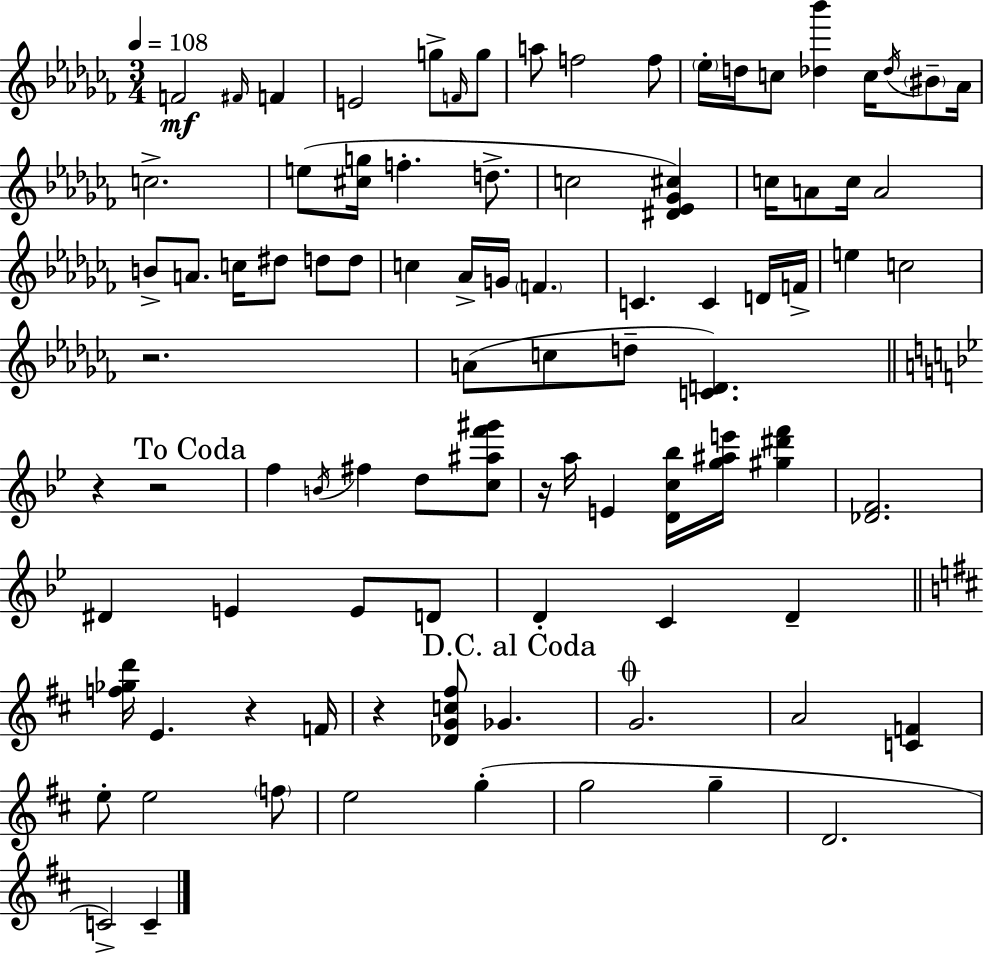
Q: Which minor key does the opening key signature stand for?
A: Ab minor